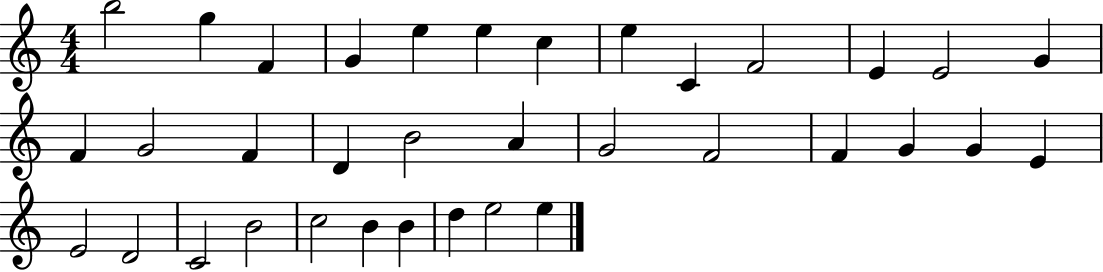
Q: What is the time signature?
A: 4/4